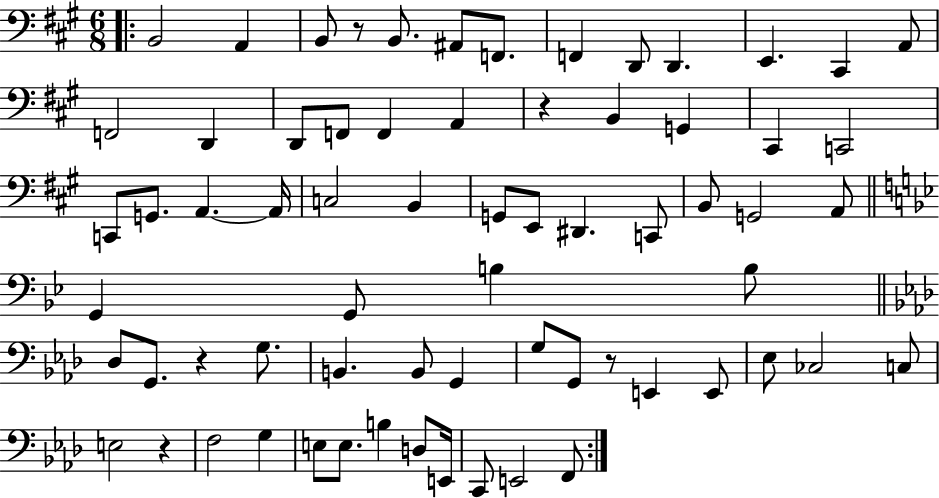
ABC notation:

X:1
T:
M:6/8
L:1/8
K:A clef=bass
|: B,,4 A,,2 | B,, z B,,3/2 ^A,, =F,,3/2 | =F,,2 D,, D,,3 | E,,3 C,,2 A,, |
=F,,4 D,,2 | D,, =F,, =F,,2 A,,2 | z2 B,,2 =G,,2 | C,,2 =C,,4 |
=C,, =G,,3/2 A,,3- A,,/2 | =C,4 B,,2 | =G,, E,, ^D,,3 =C,, | B,, =G,,4 A,, ||
K:Bb clef=bass
G,,2 G,, =B,2 =B, ||
K:Ab clef=bass
D, G,,3/2 z2 G,3/2 | =B,,3 =B,, G,,2 | G, G,, z =E,,2 =E,, | E, _C,4 =C, |
=E,4 z2 | F,4 G,2 | =E, =E,3/2 =B,2 =D, =E,,/2 | C,, =E,,4 F,, :|